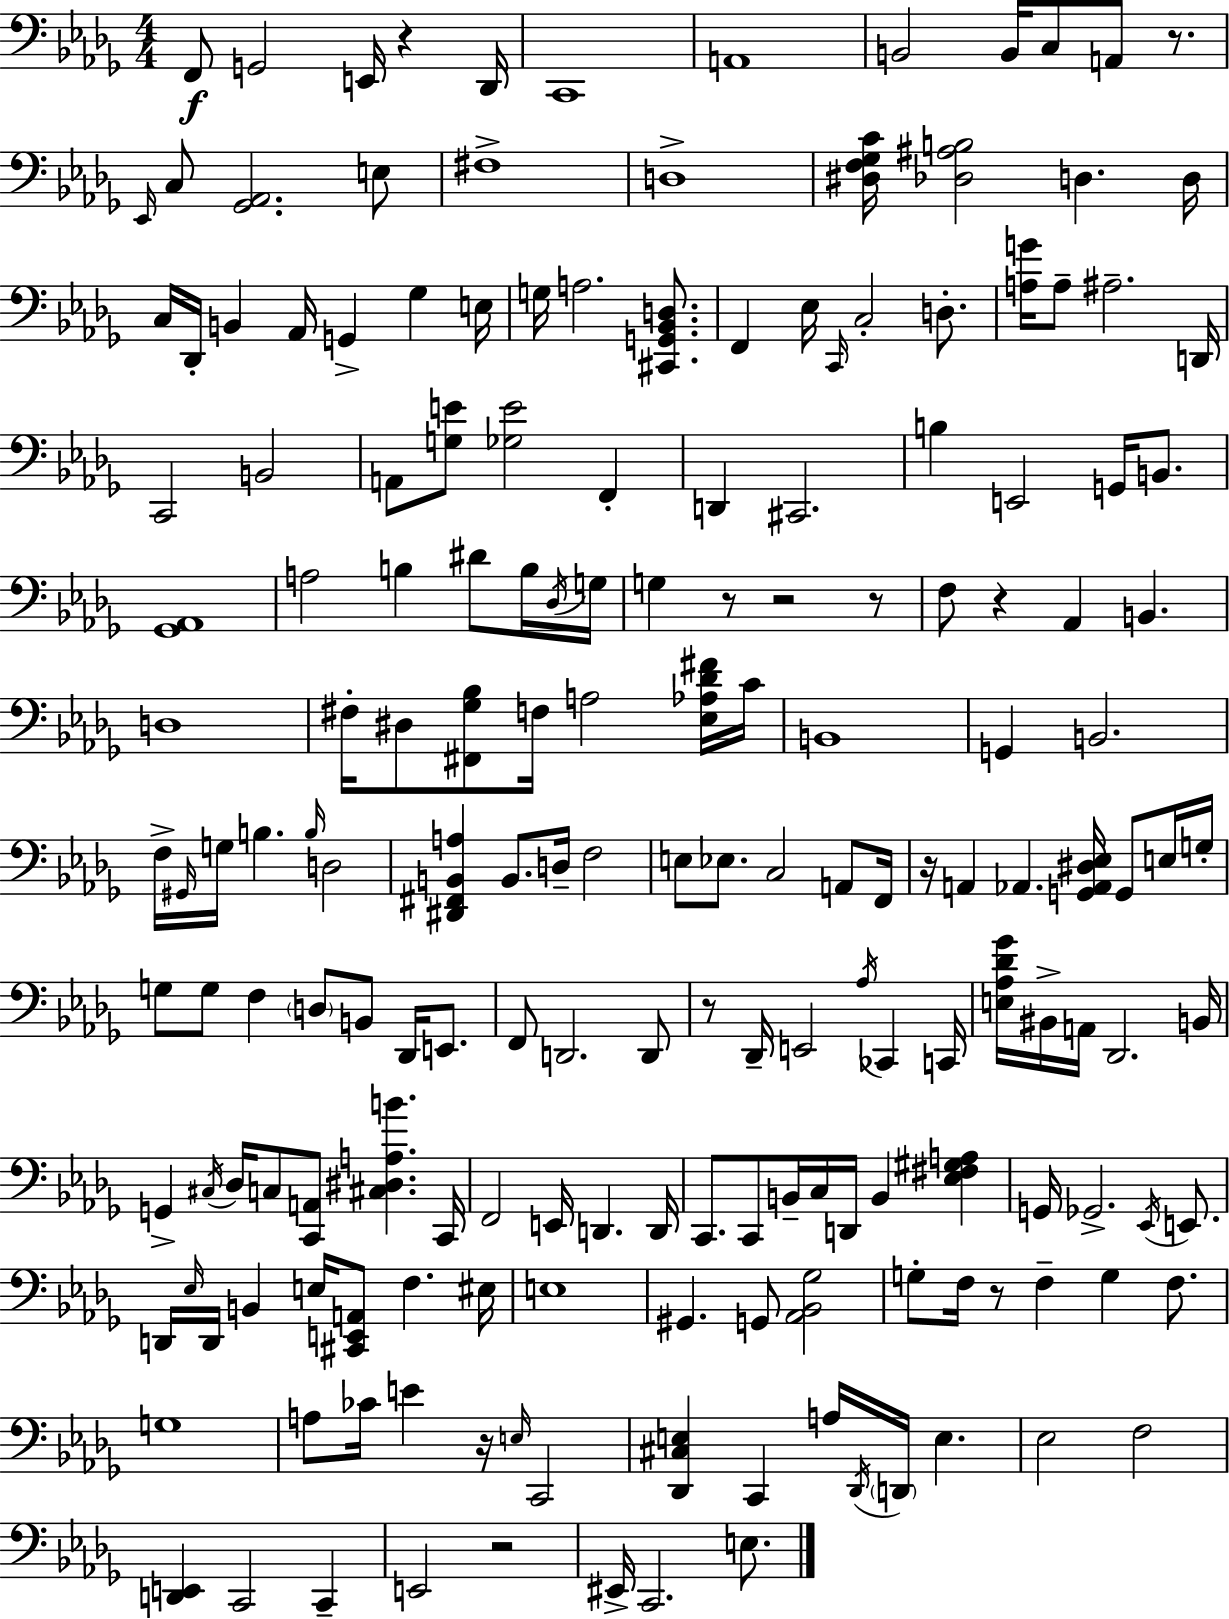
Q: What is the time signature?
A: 4/4